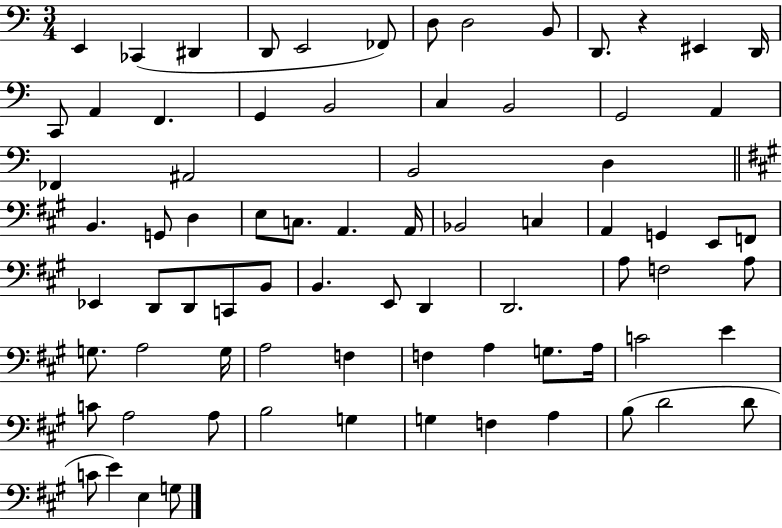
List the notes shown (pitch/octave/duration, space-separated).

E2/q Cb2/q D#2/q D2/e E2/h Fb2/e D3/e D3/h B2/e D2/e. R/q E#2/q D2/s C2/e A2/q F2/q. G2/q B2/h C3/q B2/h G2/h A2/q Fb2/q A#2/h B2/h D3/q B2/q. G2/e D3/q E3/e C3/e. A2/q. A2/s Bb2/h C3/q A2/q G2/q E2/e F2/e Eb2/q D2/e D2/e C2/e B2/e B2/q. E2/e D2/q D2/h. A3/e F3/h A3/e G3/e. A3/h G3/s A3/h F3/q F3/q A3/q G3/e. A3/s C4/h E4/q C4/e A3/h A3/e B3/h G3/q G3/q F3/q A3/q B3/e D4/h D4/e C4/e E4/q E3/q G3/e